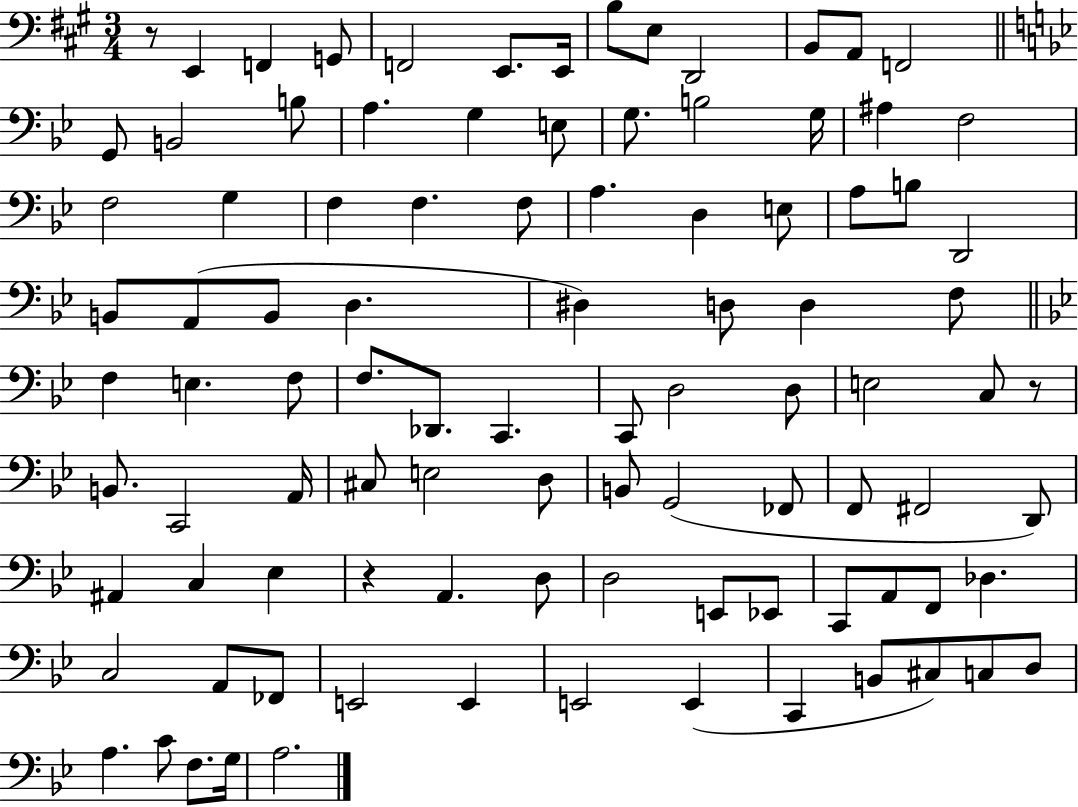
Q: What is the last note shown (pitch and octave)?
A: A3